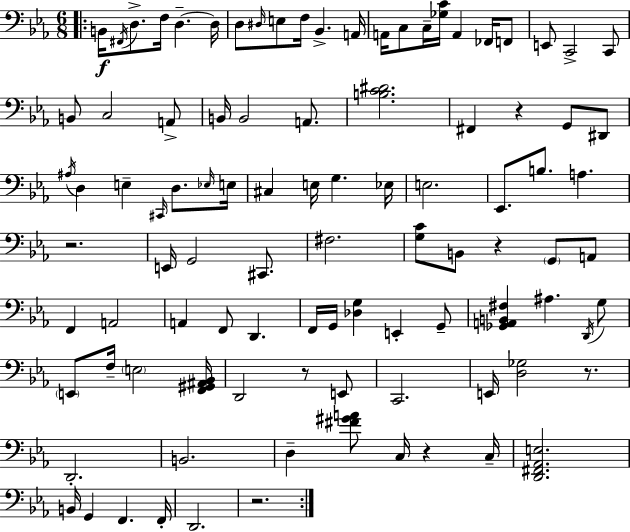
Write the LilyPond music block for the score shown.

{
  \clef bass
  \numericTimeSignature
  \time 6/8
  \key ees \major
  \repeat volta 2 { \bar ".|:" b,16\f \acciaccatura { fis,16 } d8.-> f16 d4.--~ d16 | d8 \grace { dis16 } e8 f16 bes,4.-> a,16 | a,16 c8 c16-- <ges c'>16 a,4 fes,16 f,8 | e,8 c,2-> c,8 | \break b,8 c2 a,8-> | b,16 b,2 a,8. | <b c' dis'>2. | fis,4 r4 g,8 dis,8 | \break \acciaccatura { ais16 } d4 e4-- \grace { cis,16 } d8. \grace { ees16 } e16 | cis4 e16 g4. ees16 | e2. | ees,8. b8. a4. | \break r2. | e,16 g,2 cis,8. | fis2. | <g c'>8 b,8 r4 \parenthesize g,8 a,8 | \break f,4 a,2 | a,4 f,8 d,4. | f,16 g,16 <des g>4 e,4-. g,8-- | <ges, a, b, fis>4 ais4. \acciaccatura { d,16 } g8 | \break \parenthesize e,8 f16-- \parenthesize e2 <f, gis, ais, bes,>16 | d,2 r8 e,8 | c,2. | e,16 <d ges>2 r8. | \break d,2.-. | b,2. | d4-- <fis' gis' a'>8 c16 r4 c16-- | <d, fis, aes, e>2. | \break b,16 g,4 f,4. f,16-. | d,2. | r2. | }
}